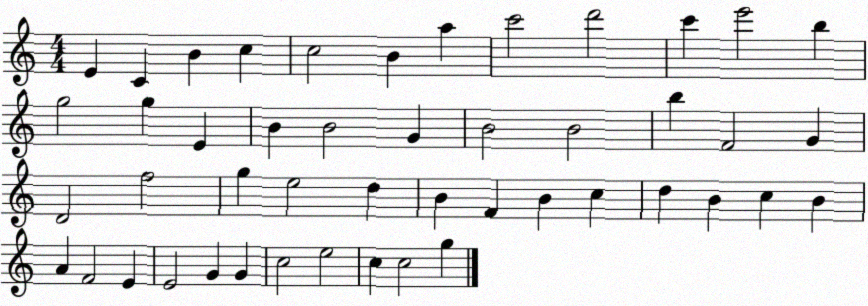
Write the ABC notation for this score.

X:1
T:
M:4/4
L:1/8
K:C
E2 C2 B2 c2 | c4 B2 a2 | c'4 d'4 | c'2 e'4 b2 |
g4 g2 E2 | B2 B4 G2 | B4 B4 | b2 F4 G2 |
D4 f4 | g2 e4 d2 | B2 F2 B2 c2 | d2 B2 c2 B2 |
A2 F4 E2 | E4 G2 G2 | c4 e4 | c2 c4 g2 |]